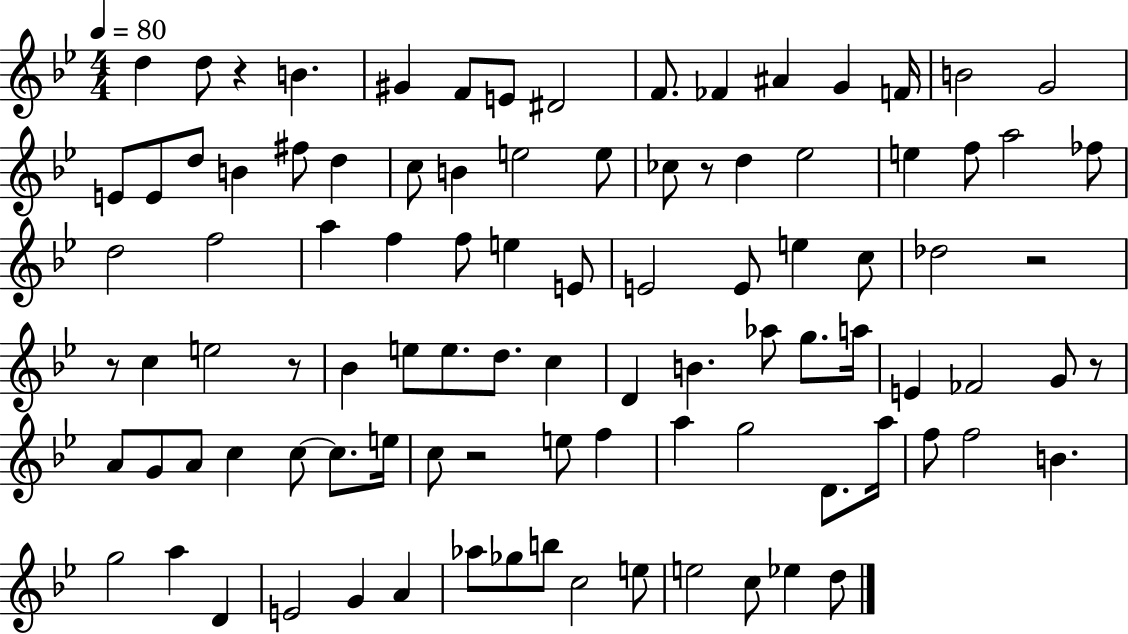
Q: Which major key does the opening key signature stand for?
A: Bb major